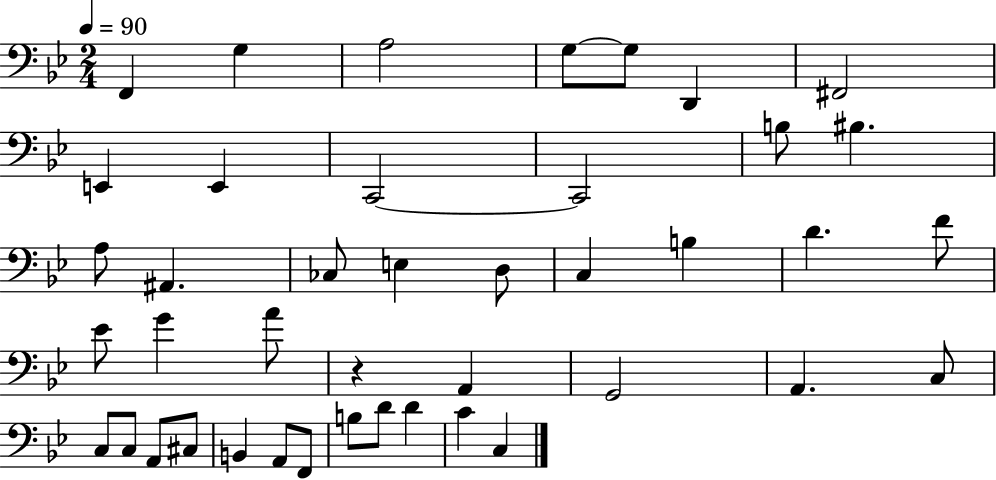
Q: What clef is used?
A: bass